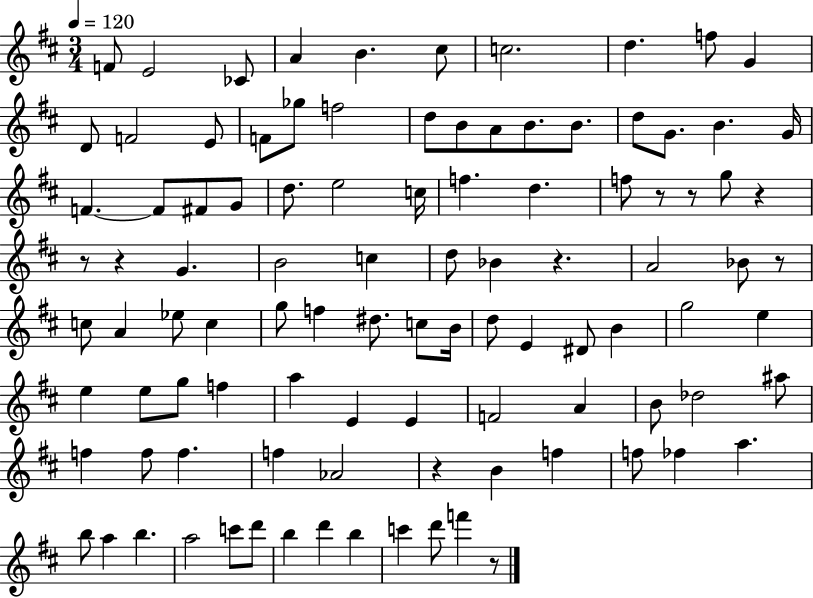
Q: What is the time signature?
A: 3/4